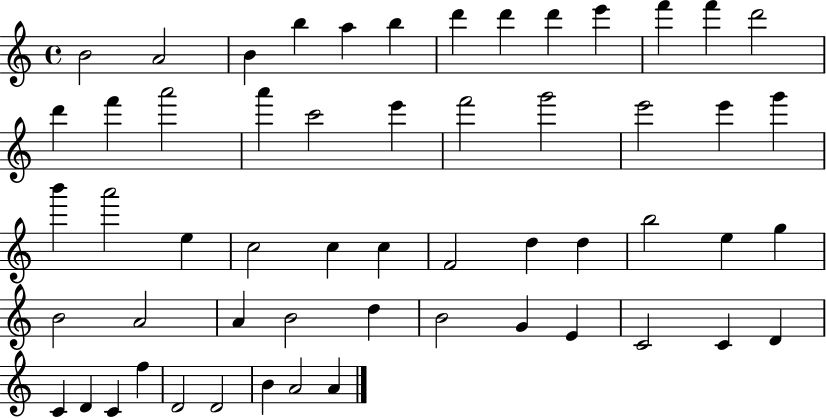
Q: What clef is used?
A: treble